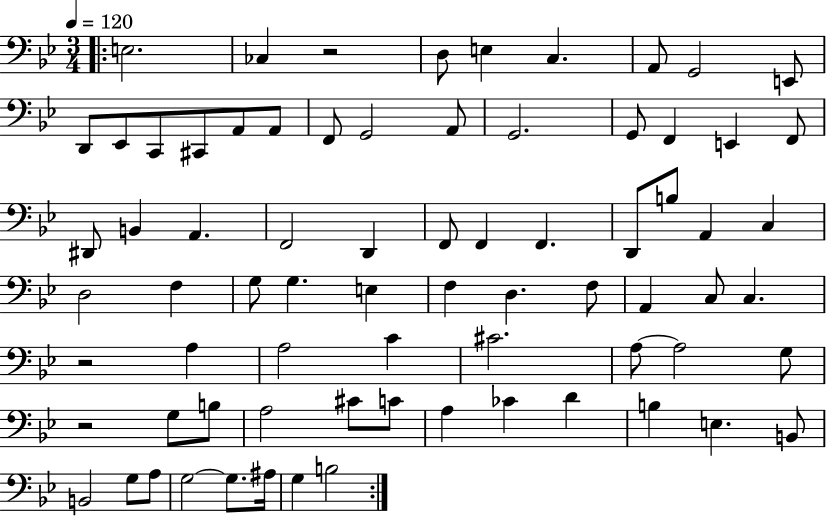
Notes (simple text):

E3/h. Cb3/q R/h D3/e E3/q C3/q. A2/e G2/h E2/e D2/e Eb2/e C2/e C#2/e A2/e A2/e F2/e G2/h A2/e G2/h. G2/e F2/q E2/q F2/e D#2/e B2/q A2/q. F2/h D2/q F2/e F2/q F2/q. D2/e B3/e A2/q C3/q D3/h F3/q G3/e G3/q. E3/q F3/q D3/q. F3/e A2/q C3/e C3/q. R/h A3/q A3/h C4/q C#4/h. A3/e A3/h G3/e R/h G3/e B3/e A3/h C#4/e C4/e A3/q Cb4/q D4/q B3/q E3/q. B2/e B2/h G3/e A3/e G3/h G3/e. A#3/s G3/q B3/h